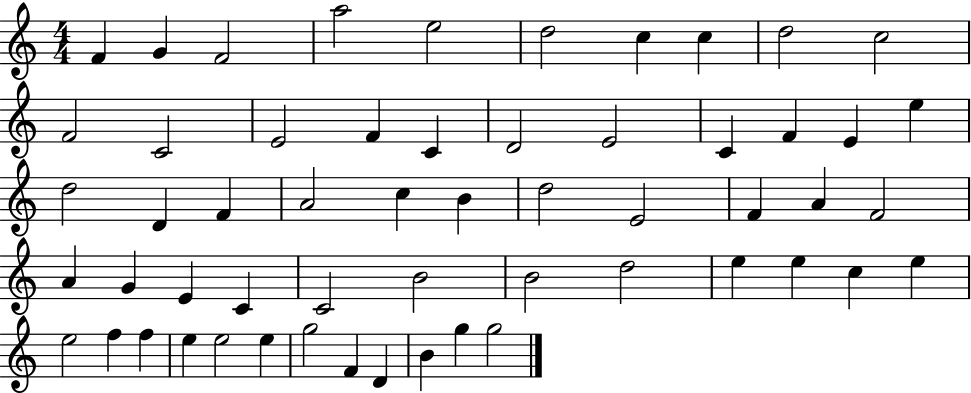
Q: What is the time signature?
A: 4/4